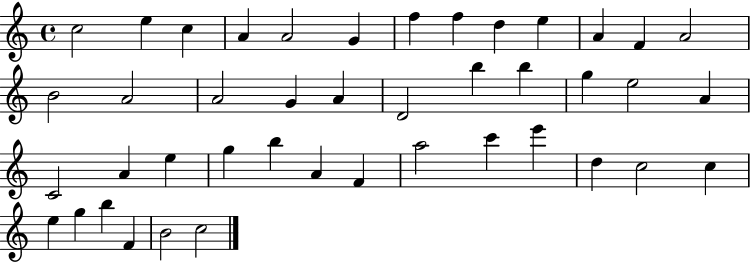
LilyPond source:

{
  \clef treble
  \time 4/4
  \defaultTimeSignature
  \key c \major
  c''2 e''4 c''4 | a'4 a'2 g'4 | f''4 f''4 d''4 e''4 | a'4 f'4 a'2 | \break b'2 a'2 | a'2 g'4 a'4 | d'2 b''4 b''4 | g''4 e''2 a'4 | \break c'2 a'4 e''4 | g''4 b''4 a'4 f'4 | a''2 c'''4 e'''4 | d''4 c''2 c''4 | \break e''4 g''4 b''4 f'4 | b'2 c''2 | \bar "|."
}